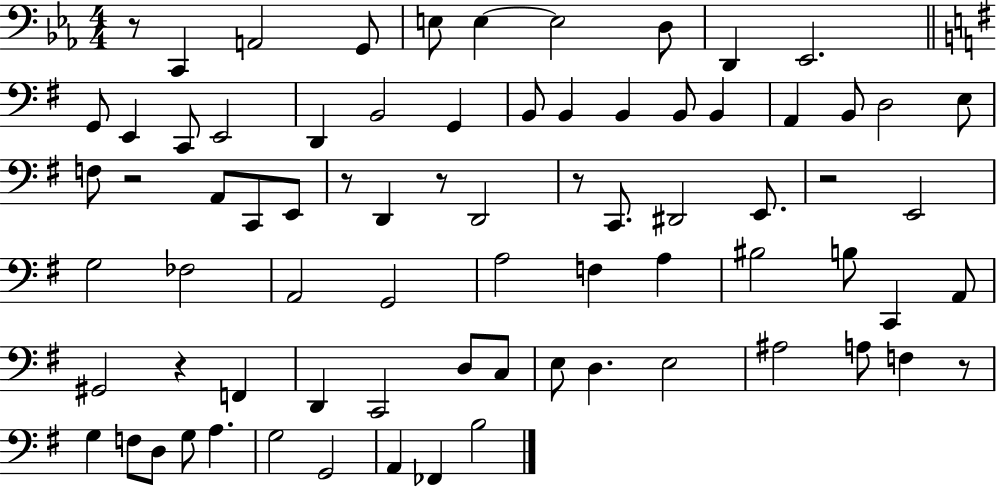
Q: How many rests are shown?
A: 8